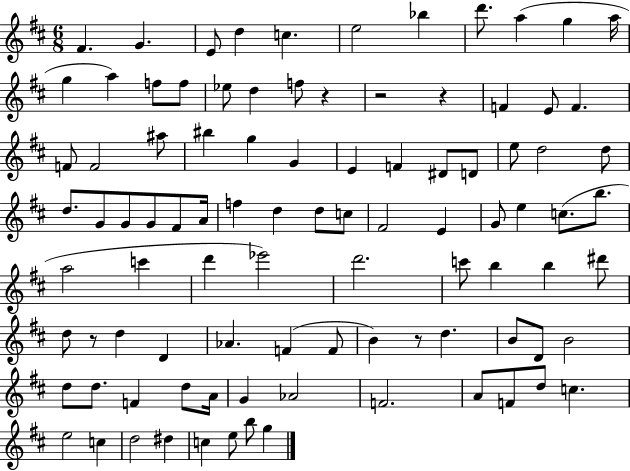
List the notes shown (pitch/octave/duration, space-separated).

F#4/q. G4/q. E4/e D5/q C5/q. E5/h Bb5/q D6/e. A5/q G5/q A5/s G5/q A5/q F5/e F5/e Eb5/e D5/q F5/e R/q R/h R/q F4/q E4/e F4/q. F4/e F4/h A#5/e B#5/q G5/q G4/q E4/q F4/q D#4/e D4/e E5/e D5/h D5/e D5/e. G4/e G4/e G4/e F#4/e A4/s F5/q D5/q D5/e C5/e F#4/h E4/q G4/e E5/q C5/e. B5/e. A5/h C6/q D6/q Eb6/h D6/h. C6/e B5/q B5/q D#6/e D5/e R/e D5/q D4/q Ab4/q. F4/q F4/e B4/q R/e D5/q. B4/e D4/e B4/h D5/e D5/e. F4/q D5/e A4/s G4/q Ab4/h F4/h. A4/e F4/e D5/e C5/q. E5/h C5/q D5/h D#5/q C5/q E5/e B5/e G5/q